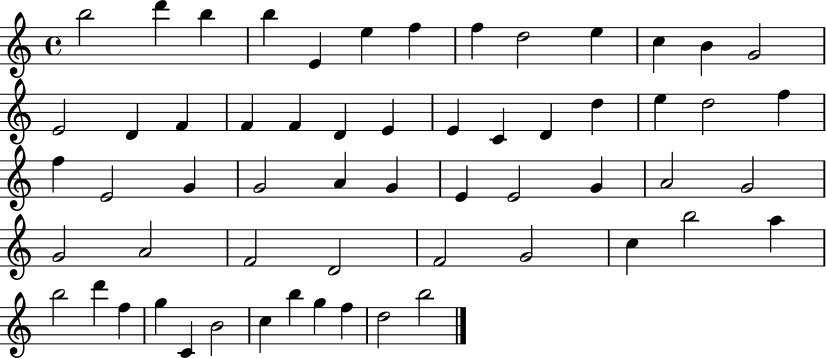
X:1
T:
M:C
L:1/8
K:C
b4 d'2 b2 | b2 E2 e2 f2 | f2 d4 e2 | c2 B2 G4 |
E4 D2 F2 | F2 F2 D2 E2 | E2 C2 D2 d2 | e2 d4 f2 |
f2 E4 G2 | G4 A2 G2 | E2 E4 G2 | A4 G4 |
G4 A4 | F4 D4 | F4 G4 | c2 b4 a2 |
b4 d'2 f2 | g2 C2 B4 | c2 b2 g2 f2 | d4 b4 |]